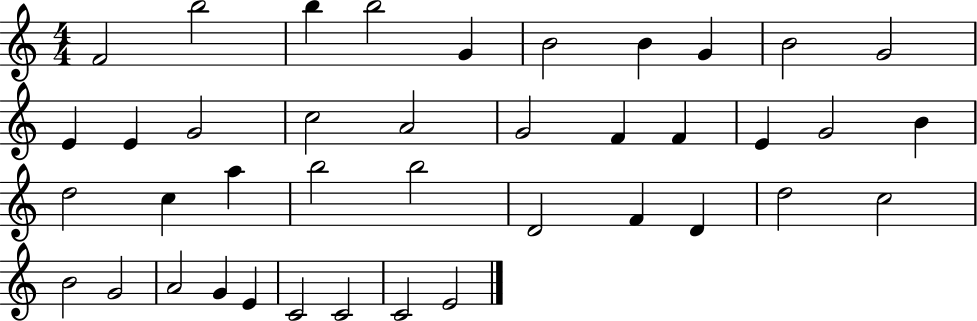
F4/h B5/h B5/q B5/h G4/q B4/h B4/q G4/q B4/h G4/h E4/q E4/q G4/h C5/h A4/h G4/h F4/q F4/q E4/q G4/h B4/q D5/h C5/q A5/q B5/h B5/h D4/h F4/q D4/q D5/h C5/h B4/h G4/h A4/h G4/q E4/q C4/h C4/h C4/h E4/h